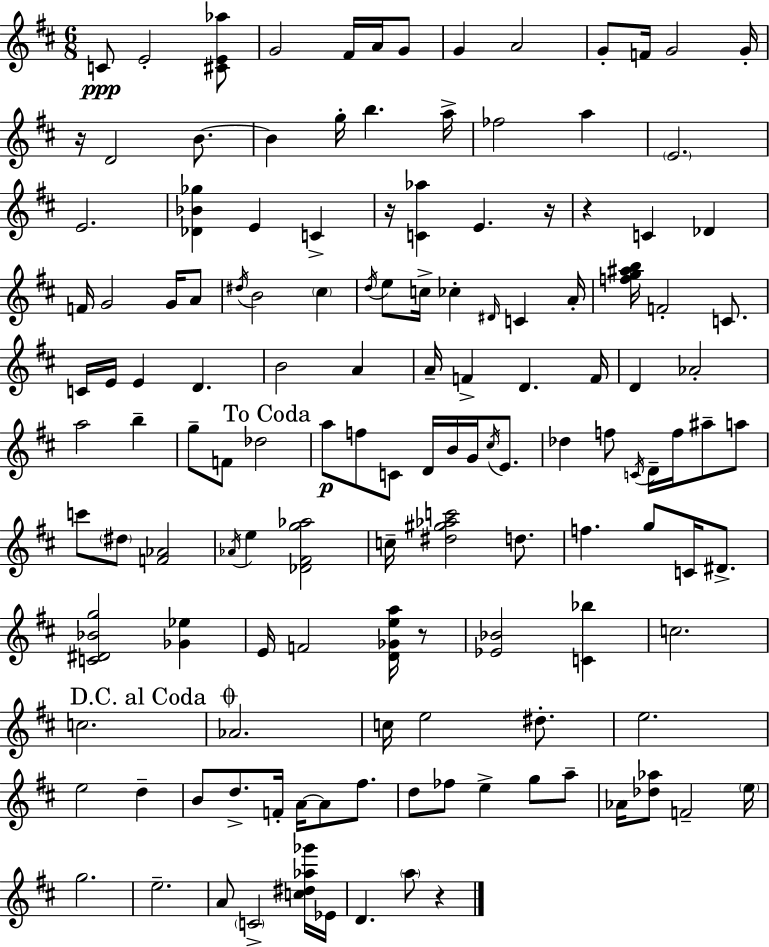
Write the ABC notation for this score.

X:1
T:
M:6/8
L:1/8
K:D
!ppp!=C .E4 [^CE_a] | G4 F/2 A/2 G | G2 A4 | .G =F/2 G4 .G/2 |
z/2 D4 B3/2- | B2 .g/2 b3 !accent!a/2 | _f4 a2 | E6 |
E6 | [_D_B_g]2 E2 !accent!=C2 | z/2 [=C_a]2 E3 z/2 | z2 =C2 _D2 |
=F/2 G4 G/2 A | {/^d/2} B4 c2 | {/d/2} e !accent!=c/2 ._c2 {^D/2} =C2 .A/2 | [=fg^ab]/2 .=F4 =C3/2 |
=C/2 E/2 E2 D3 | B4 A2 | !tenuto!A/2 !accent!=F2 D3 =F/2 | D2 ._A4 |
a4 !tenuto!b2 | !tenuto!g =F _d4 "^To Coda"| !p!a =f =C D/2 B/2 G/2 {/^c/2} E3/2 | _d2 =f {/=C/2} !tenuto!=D/2 =f/2 !tenuto!^a =a |
=c' ^d [=F_A]4 | {/_A/2} e2 [_DFg_a]4 | !tenuto!=c/2 [^d^g_a=c']4 =d3/2 | =f3 g =C/2 !accent!^D3/2 |
[=C^D_Bg]4 [_G_e]2 | E/2 =F4 [D_Gea]/2 z | [_E_B]4 [=C_b]2 | =c6 |
=c6 "^D.C. al Coda"| !coda!_A6 | =c/2 e4 .^d3/2 | e6 |
e4 !tenuto!d2 | B !accent!d3/2 .=F/2 A/2- A ^f3/2 | d _f !accent!e2 g !tenuto!a | _A/2 [_d_a] !tenuto!=F4 e/2 |
g6 | !tenuto!e6 | A !accent!=C4 [=c^d_a_g']/2 _E/2 | D3 a z2 |]